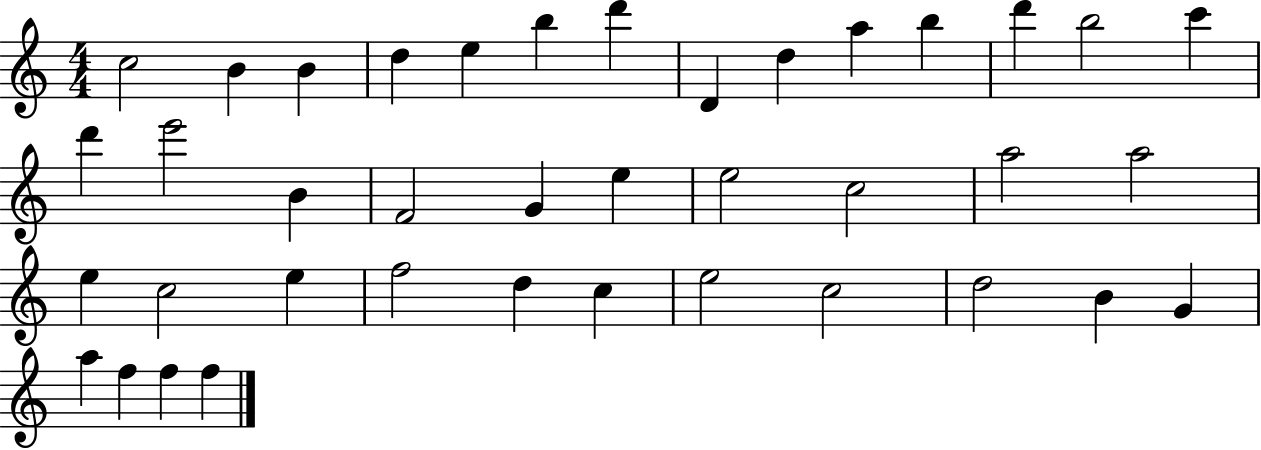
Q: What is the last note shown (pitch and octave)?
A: F5